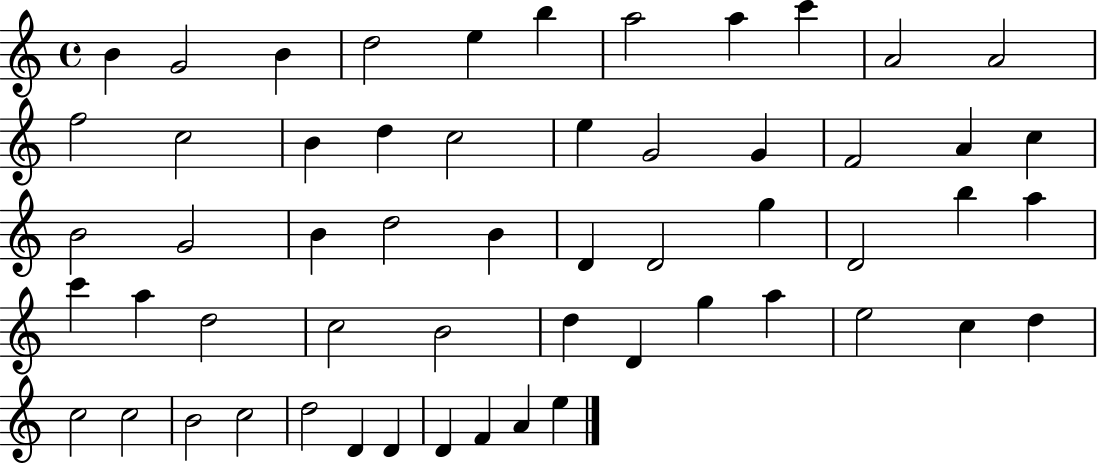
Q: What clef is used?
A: treble